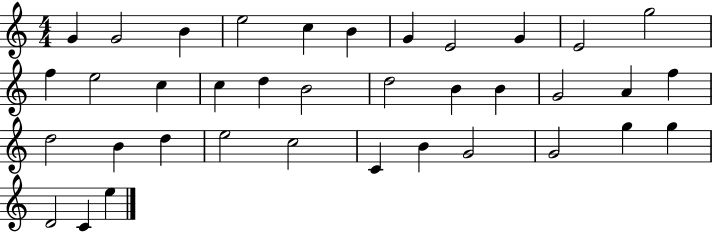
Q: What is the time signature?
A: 4/4